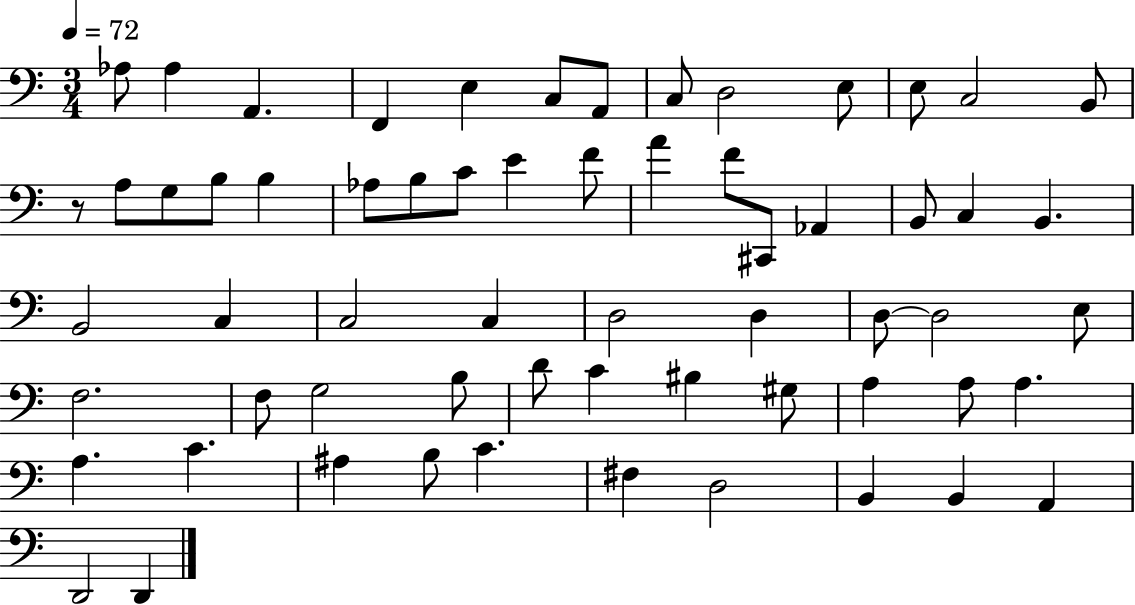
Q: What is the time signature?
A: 3/4